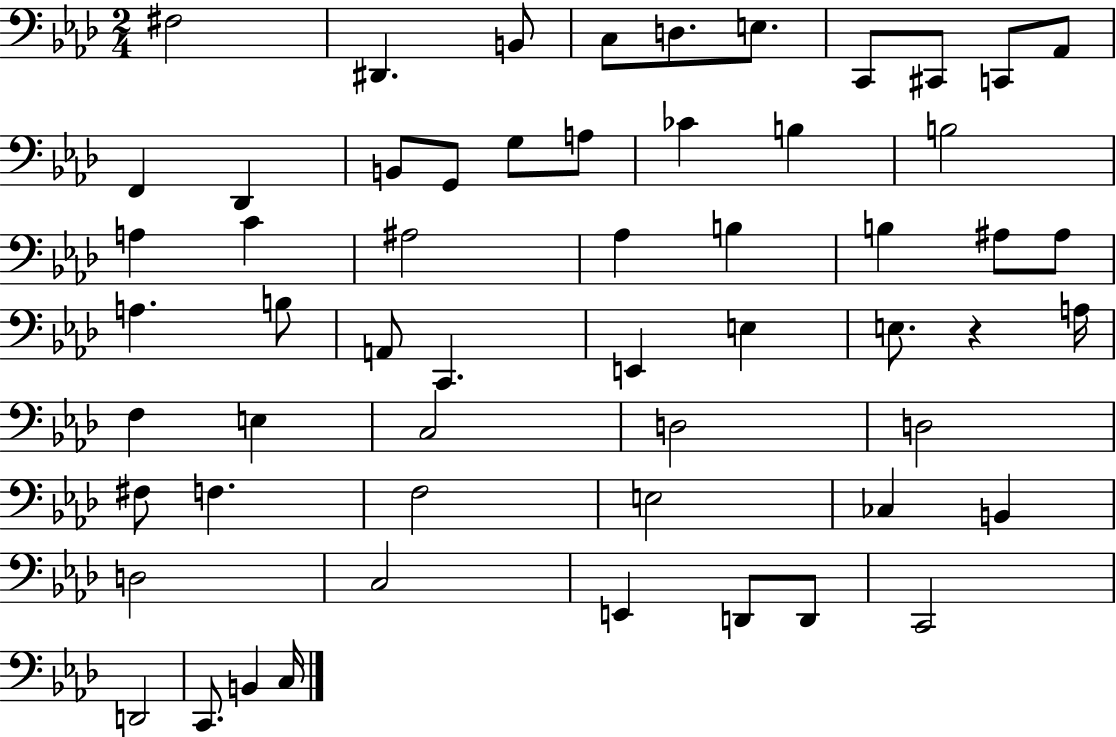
F#3/h D#2/q. B2/e C3/e D3/e. E3/e. C2/e C#2/e C2/e Ab2/e F2/q Db2/q B2/e G2/e G3/e A3/e Cb4/q B3/q B3/h A3/q C4/q A#3/h Ab3/q B3/q B3/q A#3/e A#3/e A3/q. B3/e A2/e C2/q. E2/q E3/q E3/e. R/q A3/s F3/q E3/q C3/h D3/h D3/h F#3/e F3/q. F3/h E3/h Cb3/q B2/q D3/h C3/h E2/q D2/e D2/e C2/h D2/h C2/e. B2/q C3/s